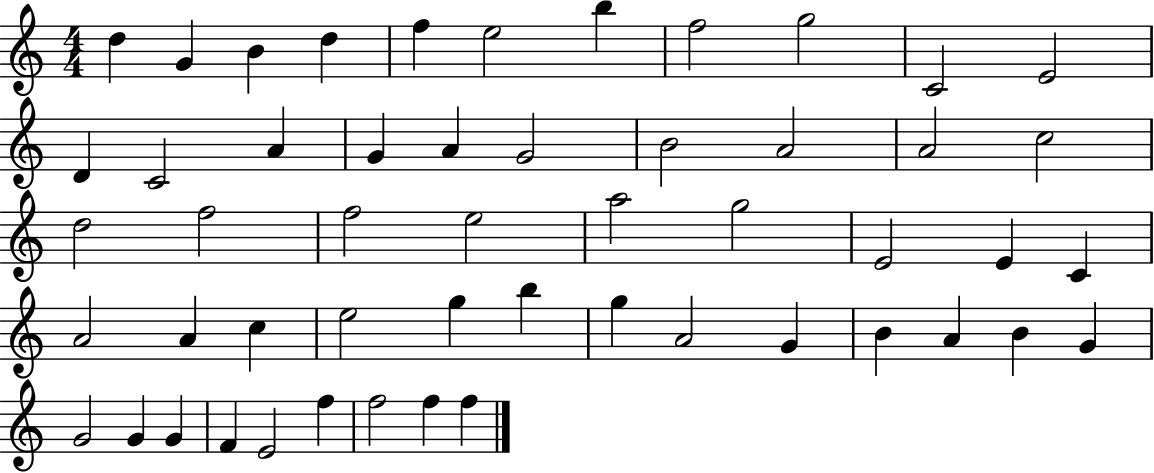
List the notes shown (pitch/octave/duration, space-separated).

D5/q G4/q B4/q D5/q F5/q E5/h B5/q F5/h G5/h C4/h E4/h D4/q C4/h A4/q G4/q A4/q G4/h B4/h A4/h A4/h C5/h D5/h F5/h F5/h E5/h A5/h G5/h E4/h E4/q C4/q A4/h A4/q C5/q E5/h G5/q B5/q G5/q A4/h G4/q B4/q A4/q B4/q G4/q G4/h G4/q G4/q F4/q E4/h F5/q F5/h F5/q F5/q